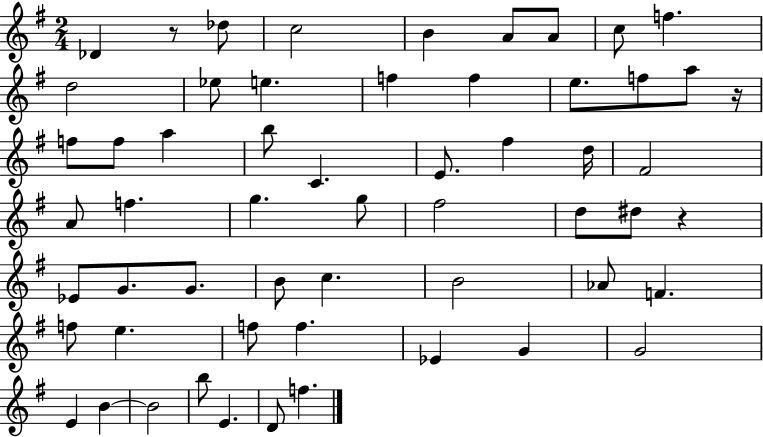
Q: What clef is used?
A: treble